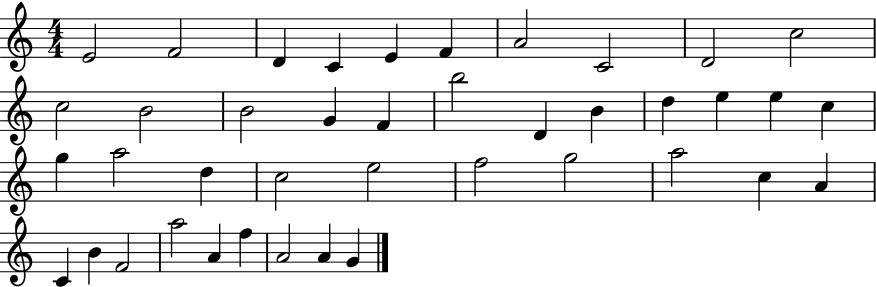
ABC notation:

X:1
T:
M:4/4
L:1/8
K:C
E4 F4 | D2 C2 E2 F2 | A4 C4 | D4 c4 |
c4 B4 | B4 G2 F2 | b4 D2 B2 | d2 e2 e2 c2 |
g2 a4 d2 | c4 e4 | f4 g4 | a4 c2 A2 |
C2 B2 F4 | a4 A2 f2 | A4 A2 G2 |]